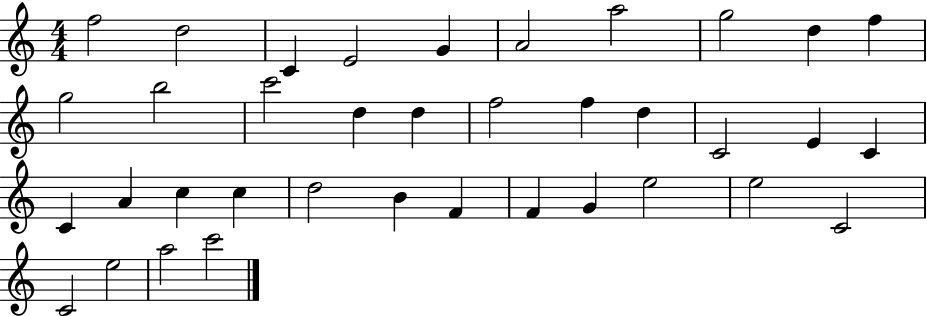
X:1
T:
M:4/4
L:1/8
K:C
f4 d4 | C2 E4 G2 | A4 a4 | g4 d2 f2 |
g4 b4 | c'4 d2 d2 | f4 f2 d2 | C4 E2 C2 |
C2 A2 c2 c2 | d4 B2 F2 | F2 G2 e4 | e4 C4 |
C4 e4 | a4 c'4 |]